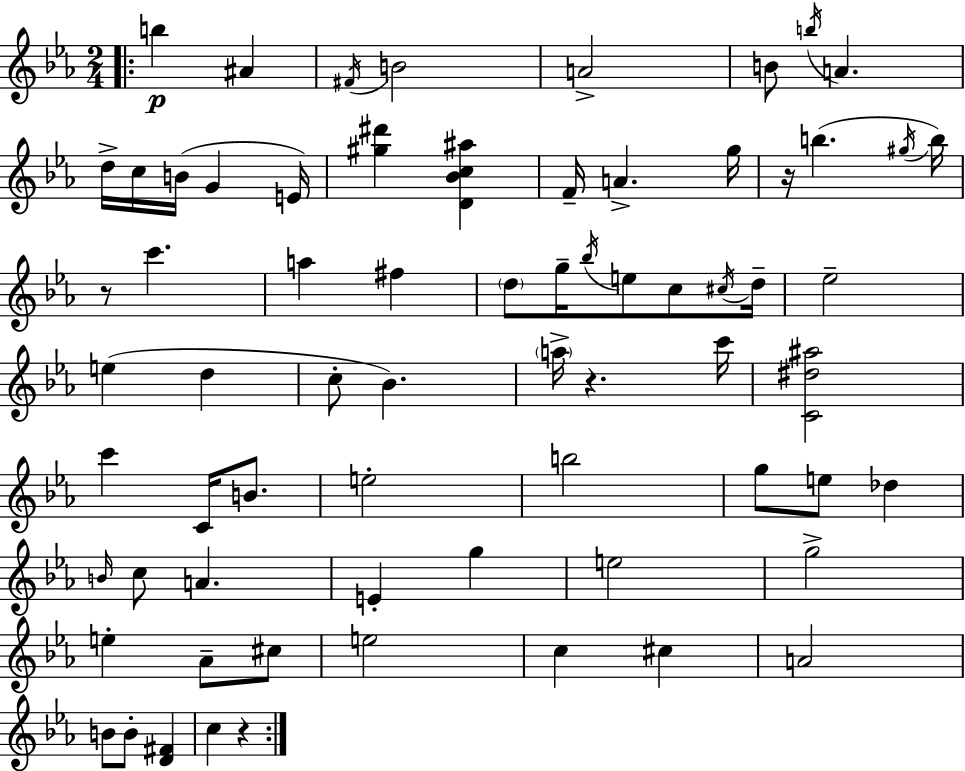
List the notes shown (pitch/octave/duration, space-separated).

B5/q A#4/q {F#4/s} B4/h A4/h B4/e {B5/s} A4/q. D5/s C5/s B4/s G4/q E4/s [G#5,D#6]/q [D4,Bb4,C5,A#5]/q F4/s A4/q. G5/s R/s B5/q. {G#5/s} B5/s R/e C6/q. A5/q F#5/q D5/e G5/s {Bb5/s} E5/e C5/e {C#5/s} D5/s Eb5/h E5/q D5/q C5/e Bb4/q. A5/s R/q. C6/s [C4,D#5,A#5]/h C6/q C4/s B4/e. E5/h B5/h G5/e E5/e Db5/q {B4/s} C5/e A4/q. E4/q G5/q E5/h G5/h E5/q Ab4/e C#5/e E5/h C5/q C#5/q A4/h B4/e B4/e [D4,F#4]/q C5/q R/q